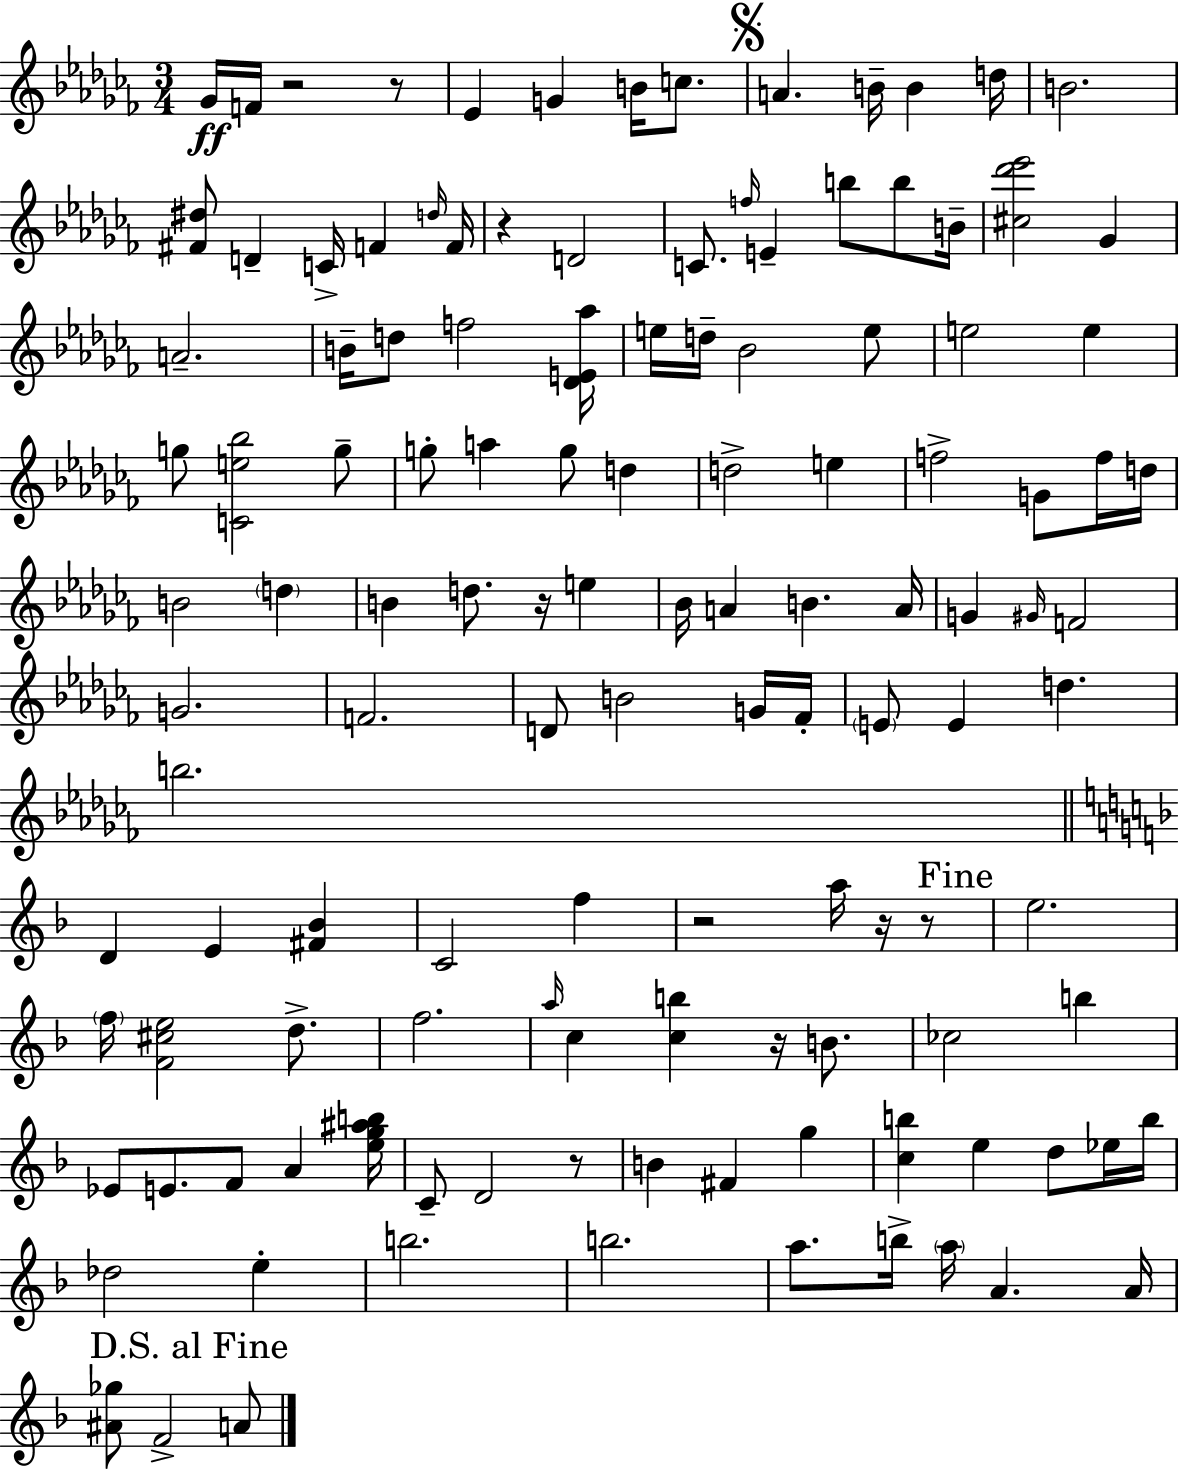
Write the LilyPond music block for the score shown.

{
  \clef treble
  \numericTimeSignature
  \time 3/4
  \key aes \minor
  ges'16\ff f'16 r2 r8 | ees'4 g'4 b'16 c''8. | \mark \markup { \musicglyph "scripts.segno" } a'4. b'16-- b'4 d''16 | b'2. | \break <fis' dis''>8 d'4-- c'16-> f'4 \grace { d''16 } f'16 | r4 d'2 | c'8. \grace { f''16 } e'4-- b''8 b''8 b'16-- | <cis'' des''' ees'''>2 ges'4 | \break a'2.-- | b'16-- d''8 f''2 <des' e' aes''>16 | e''16 d''16-- bes'2 e''8 | e''2 e''4 | \break g''8 <c' e'' bes''>2 g''8-- | g''8-. a''4 g''8 d''4 | d''2-> e''4 | f''2-> g'8 f''16 d''16 | \break b'2 \parenthesize d''4 | b'4 d''8. r16 e''4 | bes'16 a'4 b'4. a'16 | g'4 \grace { gis'16 } f'2 | \break g'2. | f'2. | d'8 b'2 g'16 fes'16-. | \parenthesize e'8 e'4 d''4. | \break b''2. | \bar "||" \break \key f \major d'4 e'4 <fis' bes'>4 | c'2 f''4 | r2 a''16 r16 r8 | \once \override Score.RehearsalMark.break-visibility = #begin-of-line-invisible \once \override Score.RehearsalMark.self-alignment-X = #RIGHT \mark "Fine" e''2. | \break \parenthesize f''16 <f' cis'' e''>2 d''8.-> | f''2. | \grace { a''16 } c''4 <c'' b''>4 r16 b'8. | ces''2 b''4 | \break ees'8 e'8. f'8 a'4 <e'' g'' ais'' b''>16 | c'8-- d'2 r8 | b'4 fis'4 g''4 | <c'' b''>4 e''4 d''8 ees''16 b''16 | \break des''2 e''4-. | b''2. | b''2. | a''8. b''16-> \parenthesize a''16 a'4. a'16 | \break <ais' ges''>8 f'2-> a'8 | \once \override Score.RehearsalMark.break-visibility = #begin-of-line-invisible \once \override Score.RehearsalMark.self-alignment-X = #RIGHT \mark "D.S. al Fine" \bar "|."
}